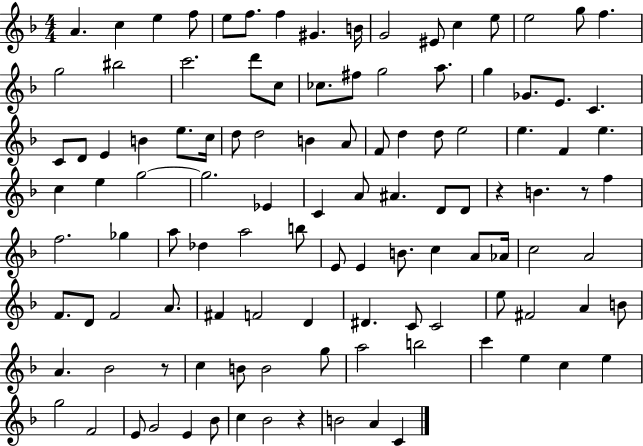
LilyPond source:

{
  \clef treble
  \numericTimeSignature
  \time 4/4
  \key f \major
  a'4. c''4 e''4 f''8 | e''8 f''8. f''4 gis'4. b'16 | g'2 eis'8 c''4 e''8 | e''2 g''8 f''4. | \break g''2 bis''2 | c'''2. d'''8 c''8 | ces''8. fis''8 g''2 a''8. | g''4 ges'8. e'8. c'4. | \break c'8 d'8 e'4 b'4 e''8. c''16 | d''8 d''2 b'4 a'8 | f'8 d''4 d''8 e''2 | e''4. f'4 e''4. | \break c''4 e''4 g''2~ | g''2. ees'4 | c'4 a'8 ais'4. d'8 d'8 | r4 b'4. r8 f''4 | \break f''2. ges''4 | a''8 des''4 a''2 b''8 | e'8 e'4 b'8. c''4 a'8 aes'16 | c''2 a'2 | \break f'8. d'8 f'2 a'8. | fis'4 f'2 d'4 | dis'4. c'8 c'2 | e''8 fis'2 a'4 b'8 | \break a'4. bes'2 r8 | c''4 b'8 b'2 g''8 | a''2 b''2 | c'''4 e''4 c''4 e''4 | \break g''2 f'2 | e'8 g'2 e'4 bes'8 | c''4 bes'2 r4 | b'2 a'4 c'4 | \break \bar "|."
}